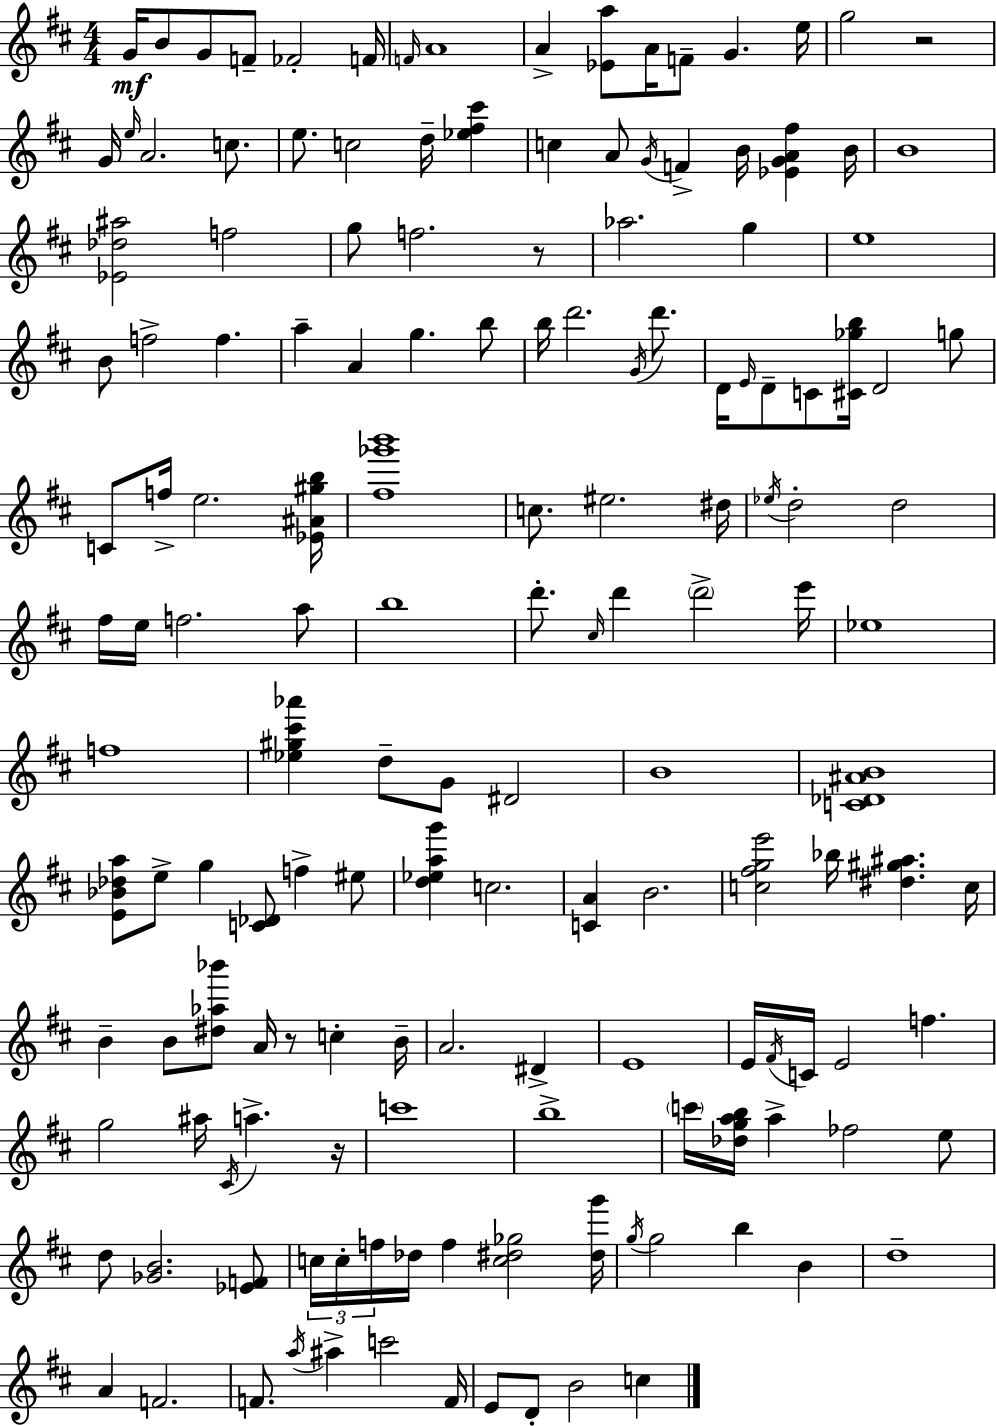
{
  \clef treble
  \numericTimeSignature
  \time 4/4
  \key d \major
  g'16\mf b'8 g'8 f'8-- fes'2-. f'16 | \grace { f'16 } a'1 | a'4-> <ees' a''>8 a'16 f'8-- g'4. e''16 | g''2 r2 | \break g'16 \grace { e''16 } a'2. c''8. | e''8. c''2 d''16-- <ees'' fis'' cis'''>4 | c''4 a'8 \acciaccatura { g'16 } f'4-> b'16 <ees' g' a' fis''>4 b'16 | b'1 | \break <ees' des'' ais''>2 f''2 | g''8 f''2. r8 | aes''2. g''4 | e''1 | \break b'8 f''2-> f''4. | a''4-- a'4 g''4. b''8 | b''16 d'''2. \acciaccatura { g'16 } d'''8. | d'16 \grace { e'16 } d'8-- c'8 <cis' ges'' b''>16 d'2 g''8 | \break c'8 f''16-> e''2. <ees' ais' gis'' b''>16 | <fis'' ges''' b'''>1 | c''8. eis''2. dis''16 | \acciaccatura { ees''16 } d''2-. d''2 | \break fis''16 e''16 f''2. a''8 | b''1 | d'''8.-. \grace { cis''16 } d'''4 \parenthesize d'''2-> e'''16 | ees''1 | \break f''1 | <ees'' gis'' cis''' aes'''>4 d''8-- g'8 dis'2 | b'1 | <c' des' ais' b'>1 | \break <e' bes' des'' a''>8 e''8-> g''4 <c' des'>8 f''4-> eis''8 | <d'' ees'' a'' g'''>4 c''2. | <c' a'>4 b'2. | <c'' fis'' g'' e'''>2 bes''16 <dis'' gis'' ais''>4. c''16 | \break b'4-- b'8 <dis'' aes'' bes'''>8 a'16 r8 c''4-. b'16-- | a'2. dis'4-> | e'1 | e'16 \acciaccatura { fis'16 } c'16 e'2 f''4. | \break g''2 ais''16 \acciaccatura { cis'16 } a''4.-> r16 | c'''1 | b''1-> | \parenthesize c'''16 <des'' g'' a'' b''>16 a''4-> fes''2 e''8 | \break d''8 <ges' b'>2. <ees' f'>8 | \tuplet 3/2 { c''16 c''16-. f''16 } des''16 f''4 <c'' dis'' ges''>2 <dis'' g'''>16 | \acciaccatura { g''16 } g''2 b''4 b'4 | d''1-- | \break a'4 f'2. | f'8. \acciaccatura { a''16 } ais''4-> c'''2 f'16 | e'8 d'8-. b'2 c''4 | \bar "|."
}